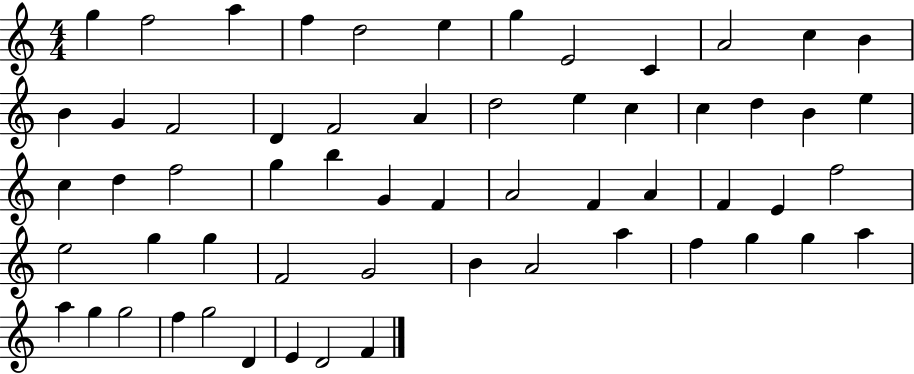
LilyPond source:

{
  \clef treble
  \numericTimeSignature
  \time 4/4
  \key c \major
  g''4 f''2 a''4 | f''4 d''2 e''4 | g''4 e'2 c'4 | a'2 c''4 b'4 | \break b'4 g'4 f'2 | d'4 f'2 a'4 | d''2 e''4 c''4 | c''4 d''4 b'4 e''4 | \break c''4 d''4 f''2 | g''4 b''4 g'4 f'4 | a'2 f'4 a'4 | f'4 e'4 f''2 | \break e''2 g''4 g''4 | f'2 g'2 | b'4 a'2 a''4 | f''4 g''4 g''4 a''4 | \break a''4 g''4 g''2 | f''4 g''2 d'4 | e'4 d'2 f'4 | \bar "|."
}